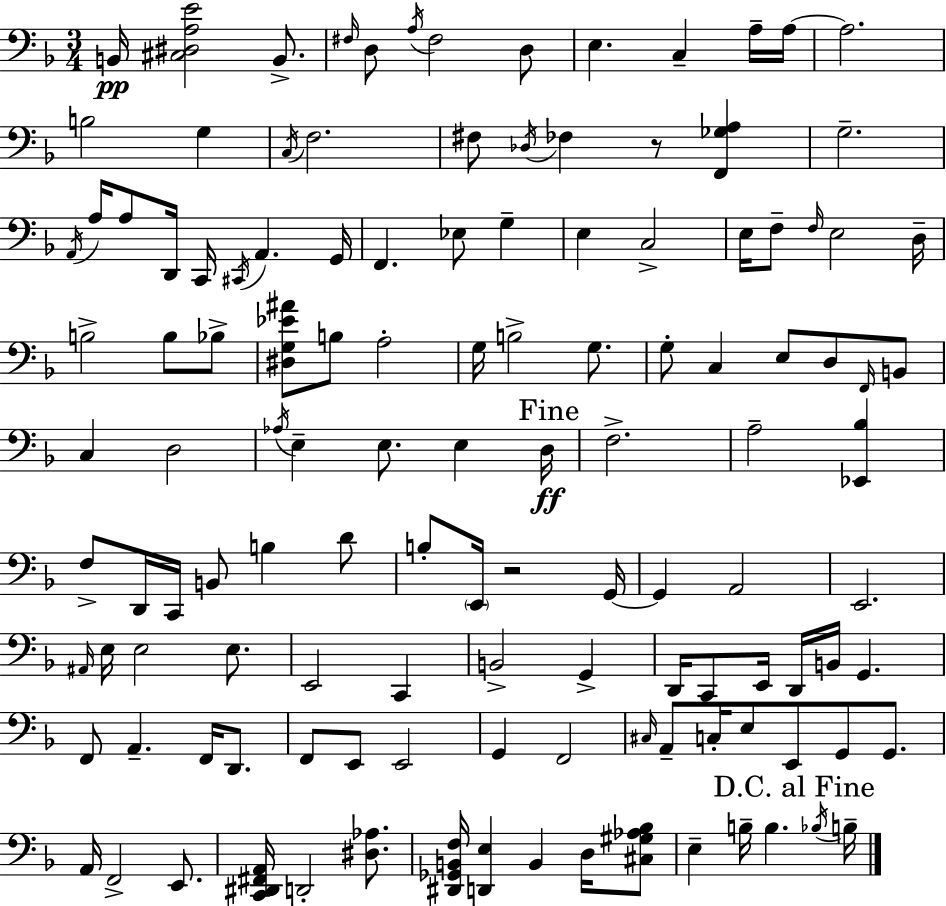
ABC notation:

X:1
T:
M:3/4
L:1/8
K:F clef=bass
!pp!=B,,/2 [^C,^D,A,E]4 !accent!=B,,3/2 | {^F,/2} D, {/A,/2} ^F,4 D, | E,3 !tenuto!C,2 !tenuto!A,/2 A,/2- | A,6 |
=B,4 G,2 | {/C,/2} F,6 | ^F, {/_D,/2} _F,2 z [=F,,_G,A,]2 | !tenuto!G,6 |
{/A,,/2} A,/2 A, D,,/2 C,,/2 {/^C,,/2} A,,3 G,,/2 | F,,3 _E, !tenuto!G,2 | E,2 !accent!C,4 | E,/2 !tenuto!F, {F,/2} E,4 !tenuto!D,/2 |
!accent!=B,4 =B, !accent!_B, | [^D,G,_E^A] =B, .=A,4 | G,/2 !accent!=B,4 G,3/2 | .G, C,2 E, D, {F,,/2} =B,, |
C,2 D,4 | {/_A,/2} !tenuto!E,2 E,3/2 E,2 !ff!D,/2 "^Fine"| !accent!F,6 | !tenuto!A,4 [_E,,B,]2 |
!accent!F, D,,/2 C,,/2 =B,, =B,2 D | .=B, E,,/2 z4 G,,/2- | G,,2 A,,4 | E,,6 |
{^A,,/2} E,/2 E,4 E,3/2 | E,,4 C,,2 | !accent!=B,,4 !accent!G,,2 | D,,/2 C,, E,,/2 D,,/2 =B,,/2 G,,3 |
F,, !tenuto!A,,3 F,,/2 D,,3/2 | F,, E,, E,,4 | G,,2 F,,4 | {^C,/2} !tenuto!A,, .=C,/2 E, E,, G,, G,,3/2 |
A,,/2 !accent!F,,4 E,,3/2 | [C,,^D,,^F,,A,,]/2 .=D,,4 [^D,_A,]3/2 | [^D,,_G,,=B,,F,]/2 [=D,,E,]2 =B,,2 =D,/2 [^C,^G,_A,_B,] | !tenuto!E,2 !tenuto!=B,/2 =B,3 {/_B,/2} !tenuto!=B,/2 "^D.C. al Fine"|]